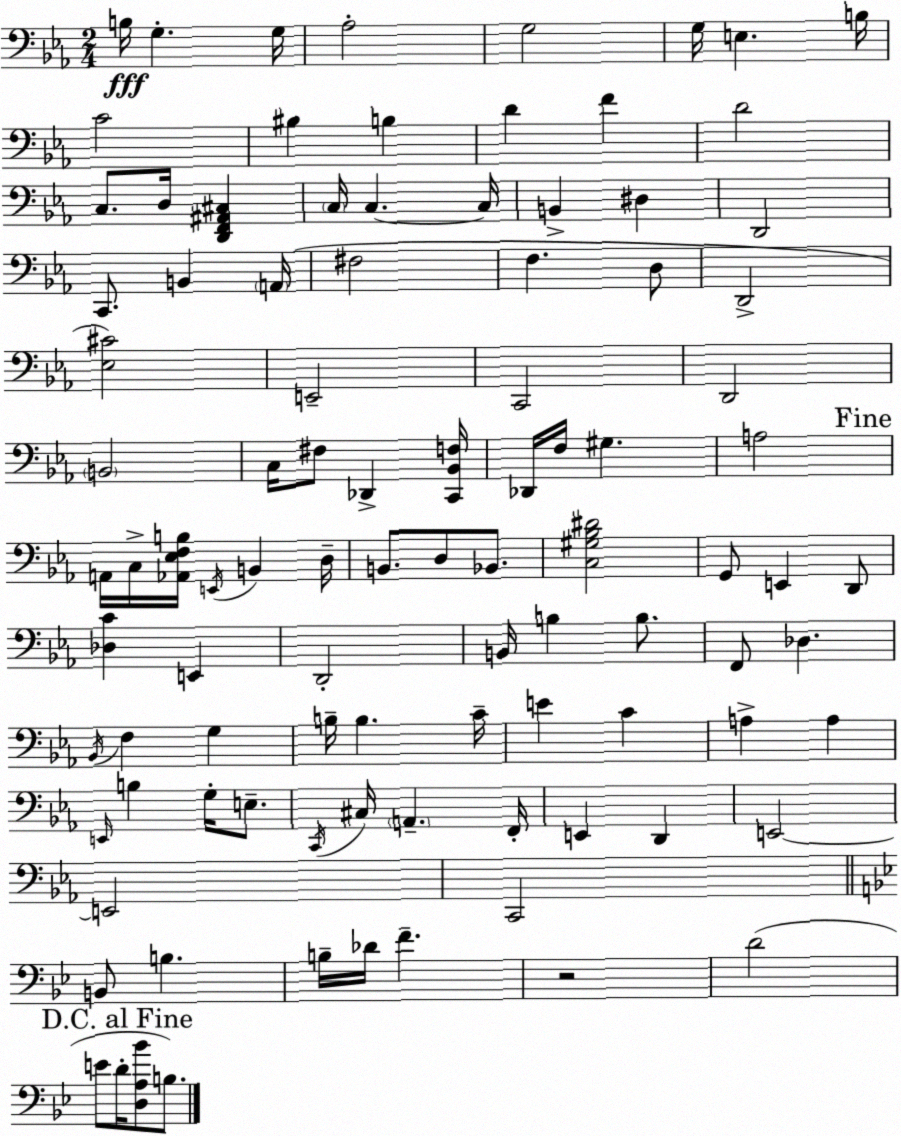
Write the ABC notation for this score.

X:1
T:
M:2/4
L:1/8
K:Cm clef=bass
!fff!=B,/2 .G,3 G,/2 | .A,4 | G,4 | G,/2 =E,3 =B,/2 |
C4 | ^B,2 =B,2 | D2 F2 | D4 |
C,3/2 D,/2 [D,,F,,^A,,^C,]2 | C,/2 C,3- C,/2 | !accent!=B,,2 ^D,2 | D,,4 |
C,,3/2 =B,,2 (=A,,/2 | ^F,4 | F,3 D, | !accent!D,,4 |
[E,^C]4) | !tenuto!=E,,4 | C,,4 | D,,4 |
=B,,4 | C,/2 ^F, !accent!_D,,2 [C,,B,,=F,]/2 | _D,,/2 F,/2 ^G,3 | =A,4 "^Fine"|
=A,,/2 !accent!C,/2 [_A,,E,F,=B,]/2 {/=E,,/2} =B,,2 !tenuto!D,/2 | =B,,3/2 D, _B,,3/2 | [C,^G,B,^D]4 | G,, =E,,2 D,, |
[_D,C]2 =E,,2 | .D,,4 | =B,,/2 =B,2 =B,3/2 | F,, _D,3 |
{/B,,/2} F,2 G,2 | !tenuto!=B,/2 =B,3 !tenuto!C/2 | =E2 C2 | !accent!=A,2 =A,2 |
{=E,,/2} =B,2 .G,/2 !tenuto!=E,3/2 | {/C,,/2} ^C,/2 !tenuto!=A,,3 .F,,/2 | =E,,2 D,,2 | =E,,4- |
=E,,4 | C,,4 ||
K:Gm clef=bass
=B,, =B,3 | !tenuto!=B,/2 _D/2 !tenuto!F3 | z4 | (D4 |
=E .D/2 [D,A,B] =B,3/2) "^D.C. al Fine"|]